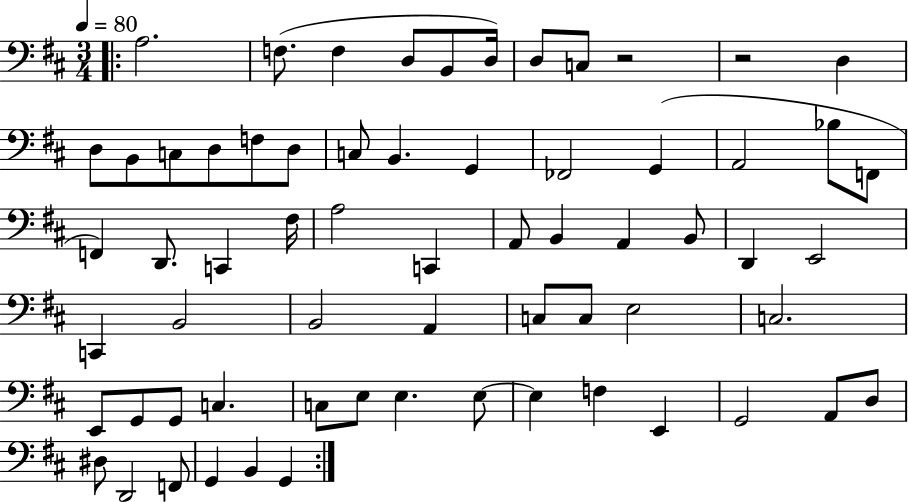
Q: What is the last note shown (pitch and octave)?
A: G2